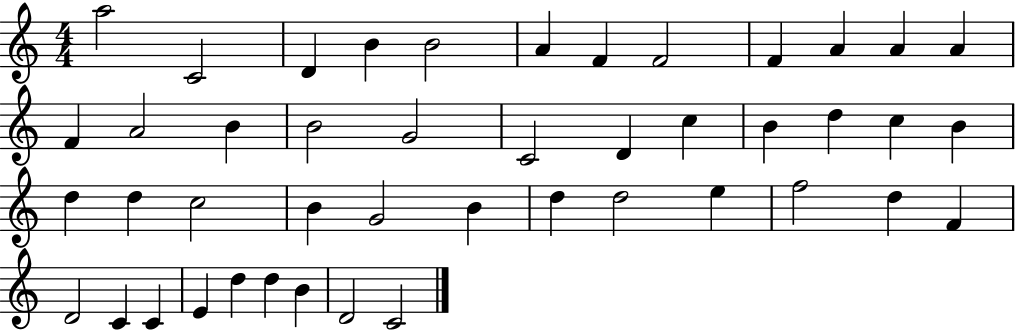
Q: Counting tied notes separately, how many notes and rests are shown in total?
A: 45